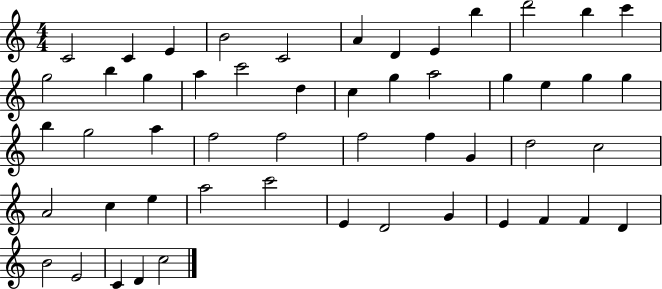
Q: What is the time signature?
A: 4/4